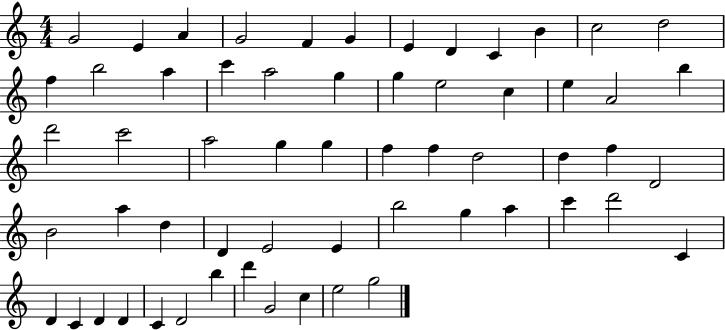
{
  \clef treble
  \numericTimeSignature
  \time 4/4
  \key c \major
  g'2 e'4 a'4 | g'2 f'4 g'4 | e'4 d'4 c'4 b'4 | c''2 d''2 | \break f''4 b''2 a''4 | c'''4 a''2 g''4 | g''4 e''2 c''4 | e''4 a'2 b''4 | \break d'''2 c'''2 | a''2 g''4 g''4 | f''4 f''4 d''2 | d''4 f''4 d'2 | \break b'2 a''4 d''4 | d'4 e'2 e'4 | b''2 g''4 a''4 | c'''4 d'''2 c'4 | \break d'4 c'4 d'4 d'4 | c'4 d'2 b''4 | d'''4 g'2 c''4 | e''2 g''2 | \break \bar "|."
}